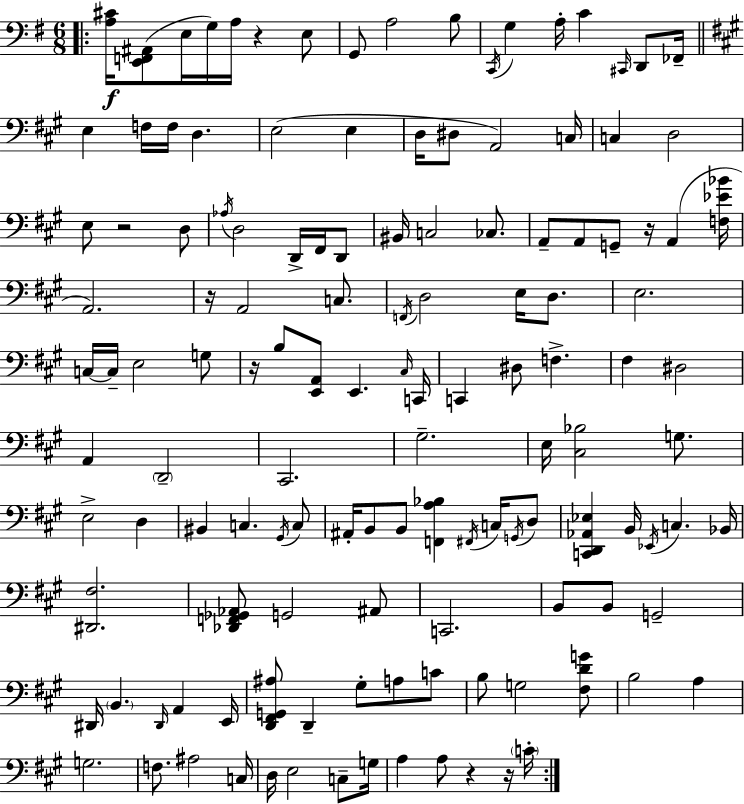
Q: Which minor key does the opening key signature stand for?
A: E minor